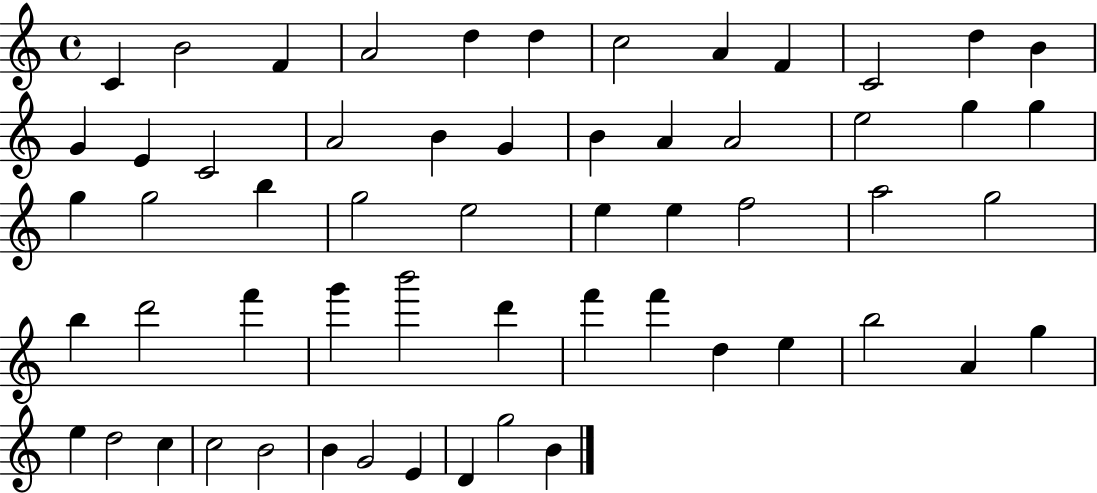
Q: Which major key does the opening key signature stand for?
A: C major